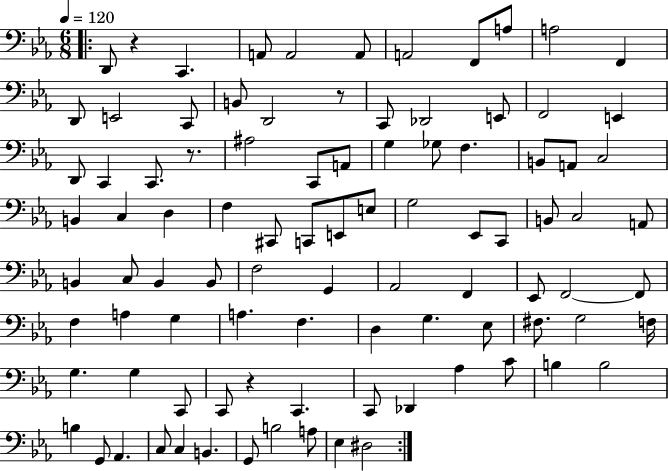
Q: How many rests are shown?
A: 4